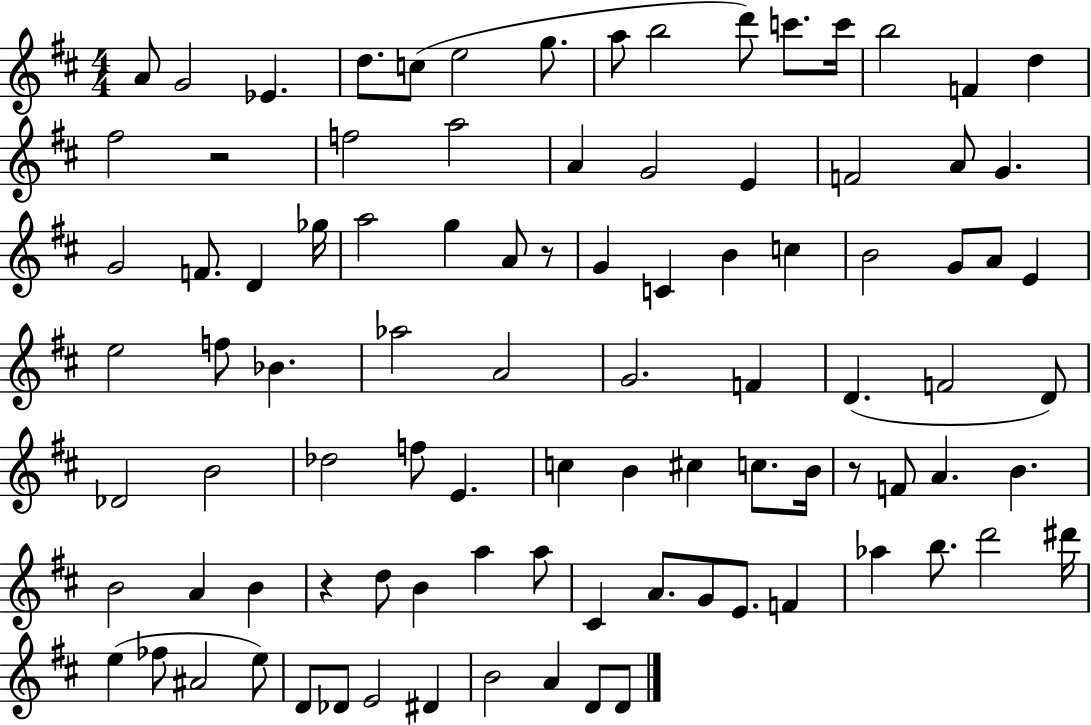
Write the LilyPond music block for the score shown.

{
  \clef treble
  \numericTimeSignature
  \time 4/4
  \key d \major
  a'8 g'2 ees'4. | d''8. c''8( e''2 g''8. | a''8 b''2 d'''8) c'''8. c'''16 | b''2 f'4 d''4 | \break fis''2 r2 | f''2 a''2 | a'4 g'2 e'4 | f'2 a'8 g'4. | \break g'2 f'8. d'4 ges''16 | a''2 g''4 a'8 r8 | g'4 c'4 b'4 c''4 | b'2 g'8 a'8 e'4 | \break e''2 f''8 bes'4. | aes''2 a'2 | g'2. f'4 | d'4.( f'2 d'8) | \break des'2 b'2 | des''2 f''8 e'4. | c''4 b'4 cis''4 c''8. b'16 | r8 f'8 a'4. b'4. | \break b'2 a'4 b'4 | r4 d''8 b'4 a''4 a''8 | cis'4 a'8. g'8 e'8. f'4 | aes''4 b''8. d'''2 dis'''16 | \break e''4( fes''8 ais'2 e''8) | d'8 des'8 e'2 dis'4 | b'2 a'4 d'8 d'8 | \bar "|."
}